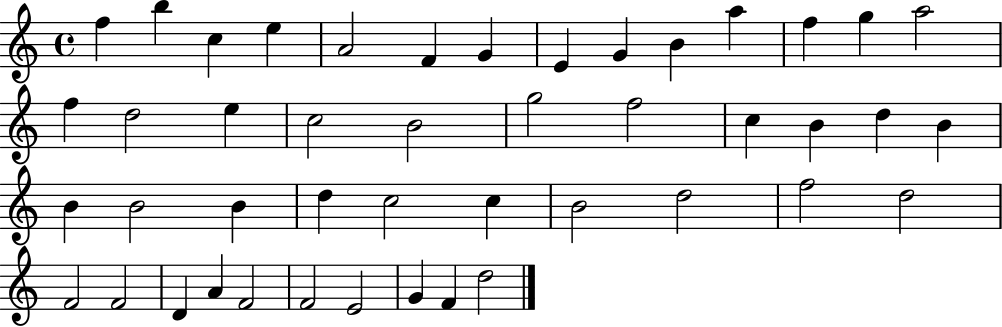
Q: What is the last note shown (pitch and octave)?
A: D5